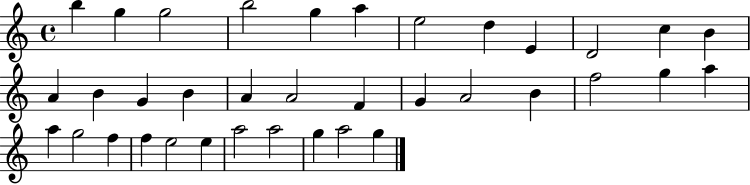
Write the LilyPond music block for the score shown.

{
  \clef treble
  \time 4/4
  \defaultTimeSignature
  \key c \major
  b''4 g''4 g''2 | b''2 g''4 a''4 | e''2 d''4 e'4 | d'2 c''4 b'4 | \break a'4 b'4 g'4 b'4 | a'4 a'2 f'4 | g'4 a'2 b'4 | f''2 g''4 a''4 | \break a''4 g''2 f''4 | f''4 e''2 e''4 | a''2 a''2 | g''4 a''2 g''4 | \break \bar "|."
}